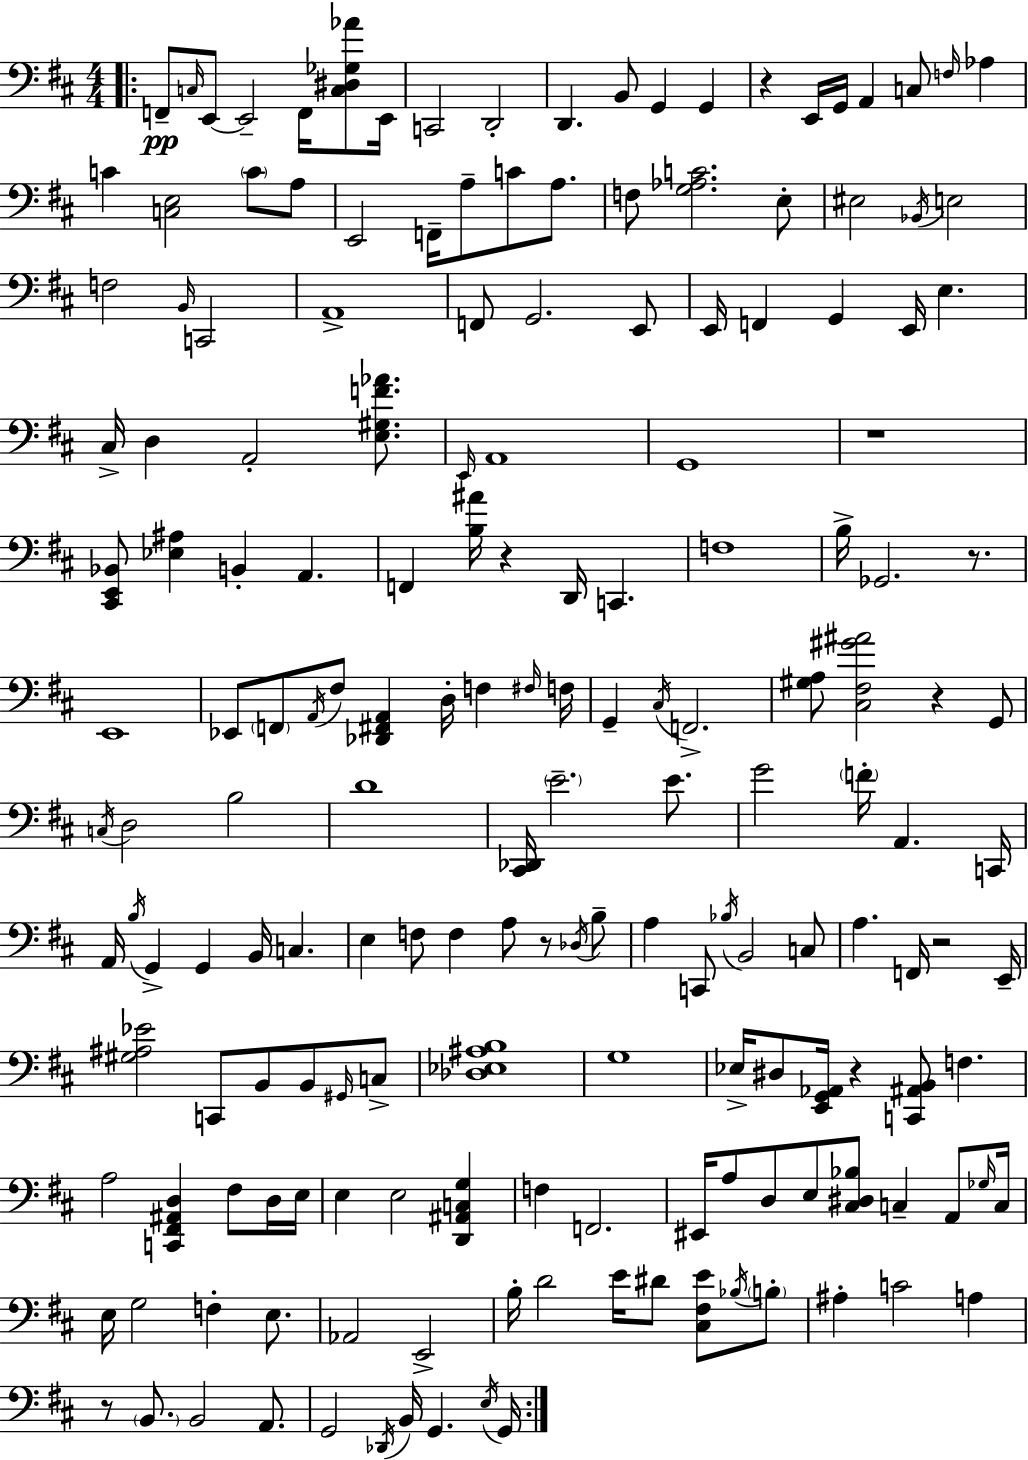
X:1
T:
M:4/4
L:1/8
K:D clef=bass
|: !pp!!tenuto!=F,, {=C,/2} E,,- !tenuto!E,,4 =F,,/2 [=C,^D,_G,_A] E,,/2 | =C,,4 .D,,4 | D,,3 B,, G,,2 G,,2 | z2 E,,/2 G,,/2 A,,2 =C, {=F,/2} _A,2 |
=C2 [=C,E,]4 =C A, | E,,4 !tenuto!=F,,/2 !tenuto!A, =C A,3/2 | =F, [G,_A,=C]6 .E, | ^E,4 {/_B,,/2} =E,4 |
=F,4 {B,,/2} =C,,4 | !accent!A,,8 | =F,, G,,6 E,, | E,,/2 =F,,2 G,,2 E,,/2 E,3 |
!accent!C,/2 D,2 .A,,4 [E,^G,=F_A]3/2 | {E,,/2} A,,8 | G,,8 | z8 |
[C,,E,,_B,,] [_E,^A,]2 .=B,,2 =A,,3 | =F,,2 [B,^A]/2 z2 D,,/2 =C,,3 | =F,8 | !accent!B,/2 _G,,6 z3/2 |
E,,8 | _E,, =F,, {/A,,/2} ^F, [_D,,^F,,A,,]2 .=D,/2 =F,2 {^F,/2} =F,/2 | !tenuto!G,,2 {/C,/2} !accent!=F,,6 | [^G,A,] [C,F,^G^A]4 z2 =G,, |
{/=C,/2} D,4 B,4 | D8 | [C,,_D,,]/2 !tenuto!E6 E3/2 | G4 .=F/2 A,,3 =C,,/2 |
A,,/2 {/B,/2} !accent!G,,2 G,,2 B,,/2 =C,3 | E,2 =F, =F,2 A, z {/_D,/2} !tenuto!B, | A,2 =C,, {/_B,/2} =B,,4 =C, | A,3 =F,,/2 z4 !tenuto!E,,/2 |
[^G,^A,_E]4 =C,, B,, B,, {^G,,/2} !accent!=C, | [_D,_E,^A,B,]8 | G,8 | !accent!_E,/2 ^D, [=E,,G,,_A,,]/2 z2 [=C,,^A,,B,,] =F,3 |
A,4 [=C,,F,,^A,,D,]2 F, D,/2 E,/2 | E,2 E,4 [D,,^A,,=C,G,]2 | =F,2 =F,,6 | ^E,,/2 A, D, =E, [C,^D,_B,] !tenuto!=C,2 A,, {_G,/2} =C,/2 |
E,/2 G,4 .=F,2 E,3/2 | _A,,4 !accent!E,,4 | .B,/2 D4 E/2 ^D [C,F,E] {/_B,/2} .=B, | .^A,2 =C4 =A,2 |
z B,,3/2 B,,4 A,,3/2 | G,,4 {/_D,,/2} B,,/2 G,,3 {/E,/2} G,,/2 :|